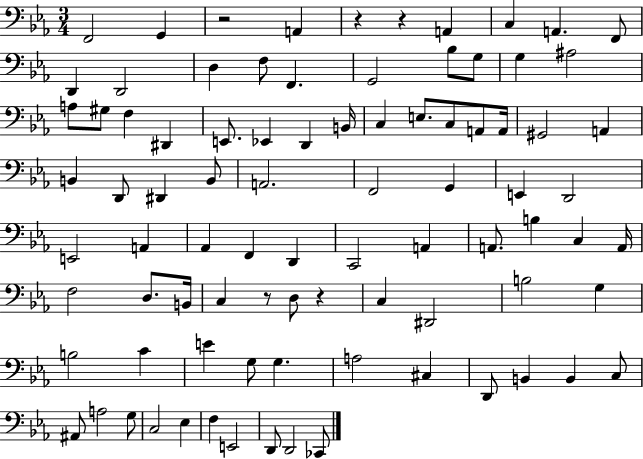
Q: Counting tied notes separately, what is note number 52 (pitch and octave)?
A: A2